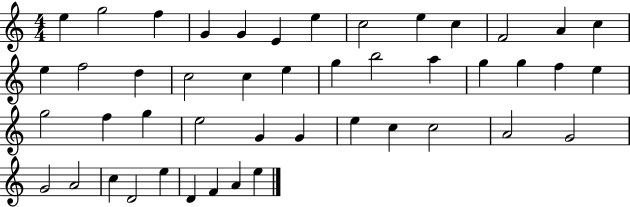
E5/q G5/h F5/q G4/q G4/q E4/q E5/q C5/h E5/q C5/q F4/h A4/q C5/q E5/q F5/h D5/q C5/h C5/q E5/q G5/q B5/h A5/q G5/q G5/q F5/q E5/q G5/h F5/q G5/q E5/h G4/q G4/q E5/q C5/q C5/h A4/h G4/h G4/h A4/h C5/q D4/h E5/q D4/q F4/q A4/q E5/q